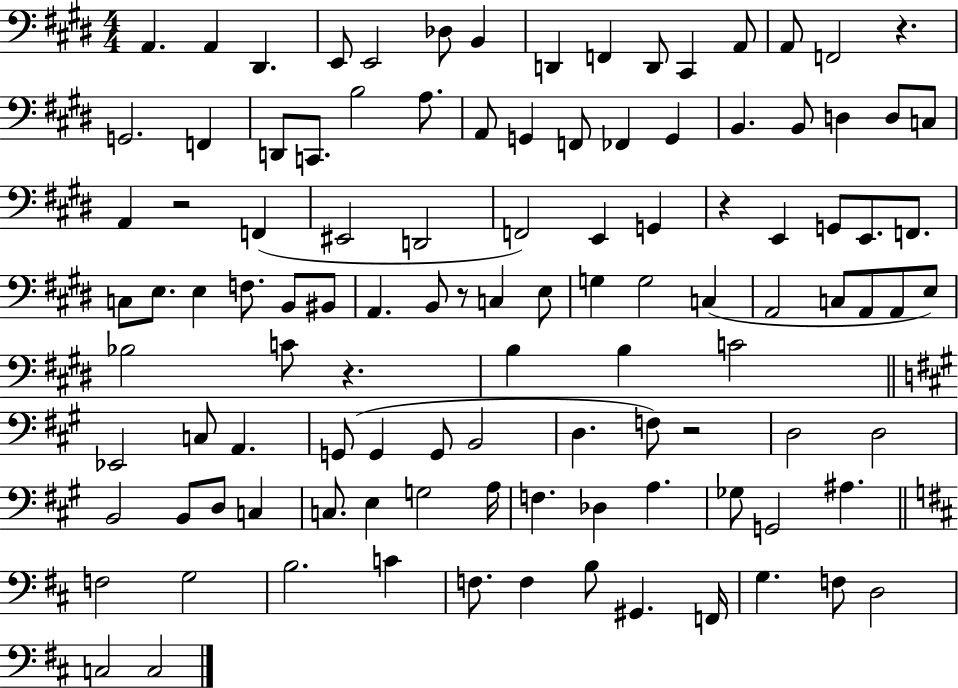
{
  \clef bass
  \numericTimeSignature
  \time 4/4
  \key e \major
  a,4. a,4 dis,4. | e,8 e,2 des8 b,4 | d,4 f,4 d,8 cis,4 a,8 | a,8 f,2 r4. | \break g,2. f,4 | d,8 c,8. b2 a8. | a,8 g,4 f,8 fes,4 g,4 | b,4. b,8 d4 d8 c8 | \break a,4 r2 f,4( | eis,2 d,2 | f,2) e,4 g,4 | r4 e,4 g,8 e,8. f,8. | \break c8 e8. e4 f8. b,8 bis,8 | a,4. b,8 r8 c4 e8 | g4 g2 c4( | a,2 c8 a,8 a,8 e8) | \break bes2 c'8 r4. | b4 b4 c'2 | \bar "||" \break \key a \major ees,2 c8 a,4. | g,8( g,4 g,8 b,2 | d4. f8) r2 | d2 d2 | \break b,2 b,8 d8 c4 | c8. e4 g2 a16 | f4. des4 a4. | ges8 g,2 ais4. | \break \bar "||" \break \key d \major f2 g2 | b2. c'4 | f8. f4 b8 gis,4. f,16 | g4. f8 d2 | \break c2 c2 | \bar "|."
}